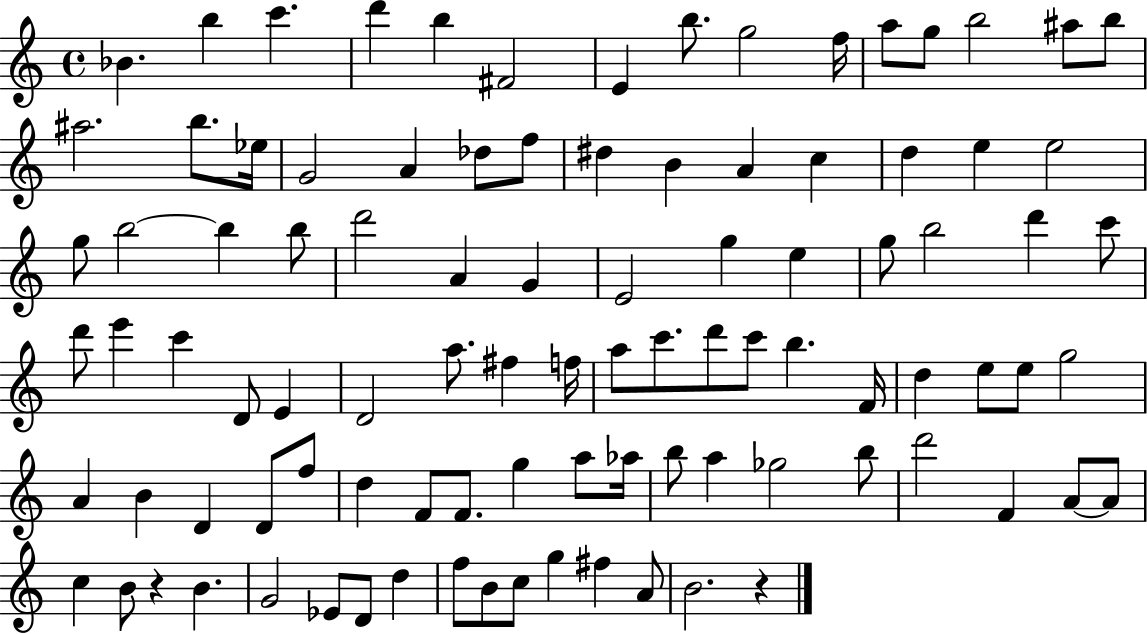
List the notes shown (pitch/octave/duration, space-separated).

Bb4/q. B5/q C6/q. D6/q B5/q F#4/h E4/q B5/e. G5/h F5/s A5/e G5/e B5/h A#5/e B5/e A#5/h. B5/e. Eb5/s G4/h A4/q Db5/e F5/e D#5/q B4/q A4/q C5/q D5/q E5/q E5/h G5/e B5/h B5/q B5/e D6/h A4/q G4/q E4/h G5/q E5/q G5/e B5/h D6/q C6/e D6/e E6/q C6/q D4/e E4/q D4/h A5/e. F#5/q F5/s A5/e C6/e. D6/e C6/e B5/q. F4/s D5/q E5/e E5/e G5/h A4/q B4/q D4/q D4/e F5/e D5/q F4/e F4/e. G5/q A5/e Ab5/s B5/e A5/q Gb5/h B5/e D6/h F4/q A4/e A4/e C5/q B4/e R/q B4/q. G4/h Eb4/e D4/e D5/q F5/e B4/e C5/e G5/q F#5/q A4/e B4/h. R/q